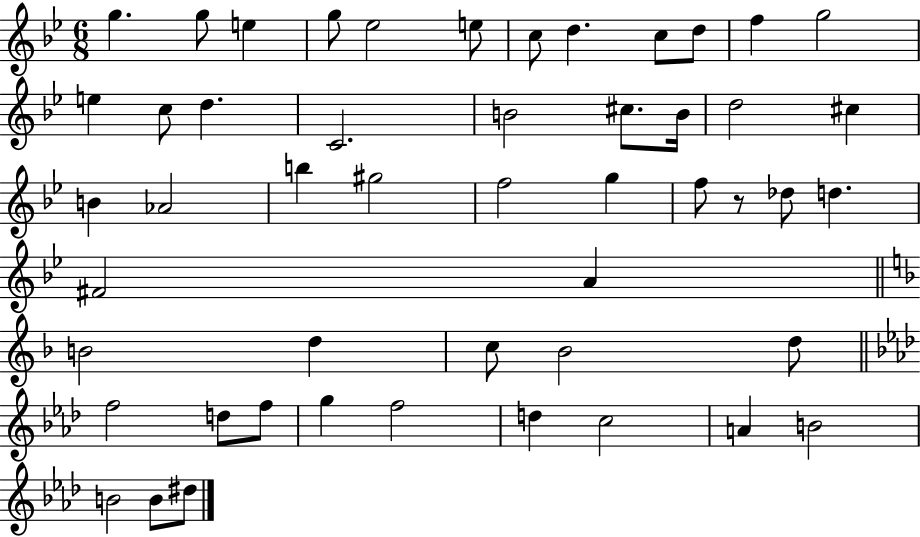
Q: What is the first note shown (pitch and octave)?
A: G5